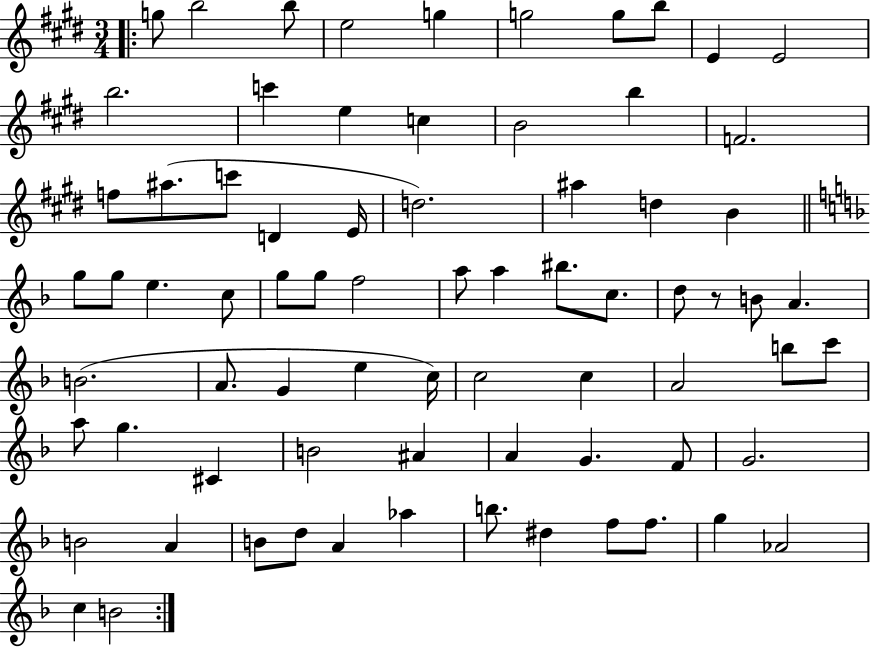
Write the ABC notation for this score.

X:1
T:
M:3/4
L:1/8
K:E
|: =g b4 b | e4 =g2 | =g4 =g b | E2 E4 |
b6 | =c'2 e2 =c2 | B4 b2 | =F6 |
=f (^a3/2 =c' =D2 E/2 | =d6) | ^a2 =d2 B2 ||
K:F
g g e3 c | g g f4 | a a2 ^b3/2 c3/2 | d z =B A3 |
(=B6 | A3/2 G2 e2 c/2) | c4 c2 | A4 =b c' |
a g3 ^C2 | =B4 ^A2 | A2 G3 F | G6 |
=B4 A2 | =B d A2 _a2 | =b3/2 ^d2 f f3/2 | g2 _A4 |
c2 =B4 :|